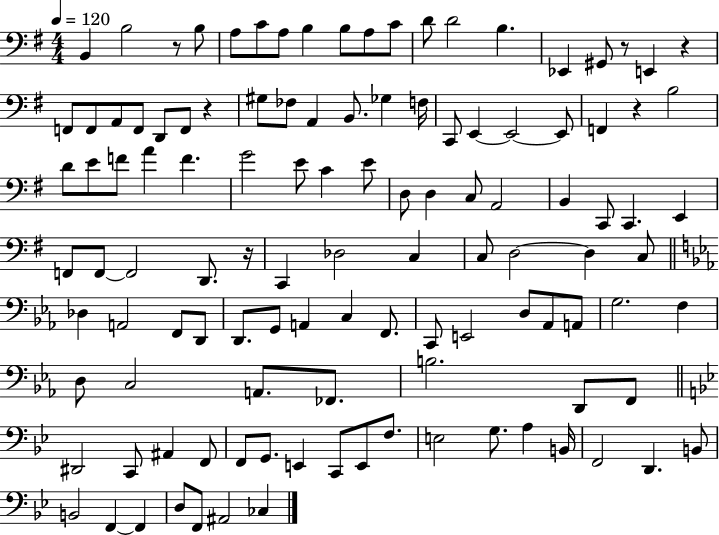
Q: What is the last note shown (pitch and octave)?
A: Cb3